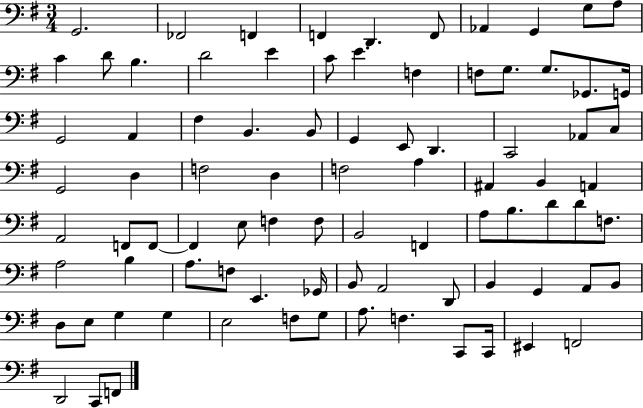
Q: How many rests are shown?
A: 0